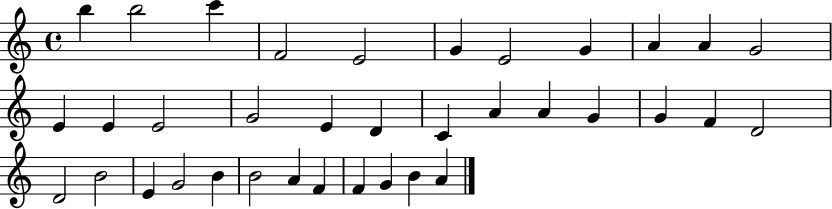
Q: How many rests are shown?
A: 0